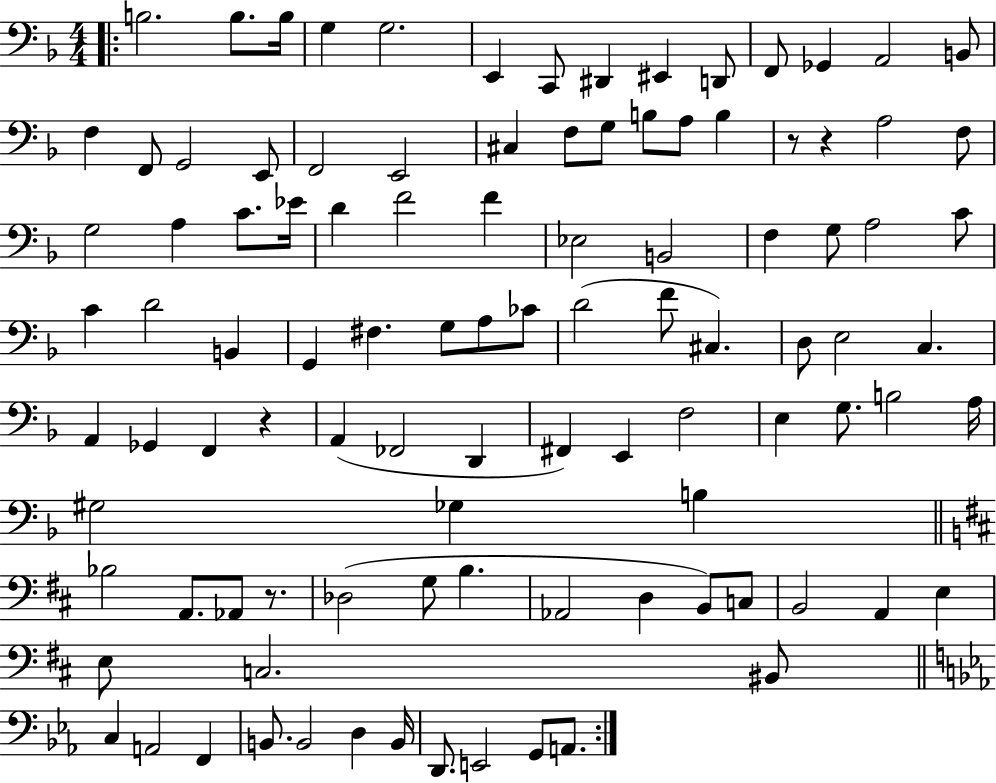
B3/h. B3/e. B3/s G3/q G3/h. E2/q C2/e D#2/q E#2/q D2/e F2/e Gb2/q A2/h B2/e F3/q F2/e G2/h E2/e F2/h E2/h C#3/q F3/e G3/e B3/e A3/e B3/q R/e R/q A3/h F3/e G3/h A3/q C4/e. Eb4/s D4/q F4/h F4/q Eb3/h B2/h F3/q G3/e A3/h C4/e C4/q D4/h B2/q G2/q F#3/q. G3/e A3/e Cb4/e D4/h F4/e C#3/q. D3/e E3/h C3/q. A2/q Gb2/q F2/q R/q A2/q Fb2/h D2/q F#2/q E2/q F3/h E3/q G3/e. B3/h A3/s G#3/h Gb3/q B3/q Bb3/h A2/e. Ab2/e R/e. Db3/h G3/e B3/q. Ab2/h D3/q B2/e C3/e B2/h A2/q E3/q E3/e C3/h. B#2/e C3/q A2/h F2/q B2/e. B2/h D3/q B2/s D2/e. E2/h G2/e A2/e.